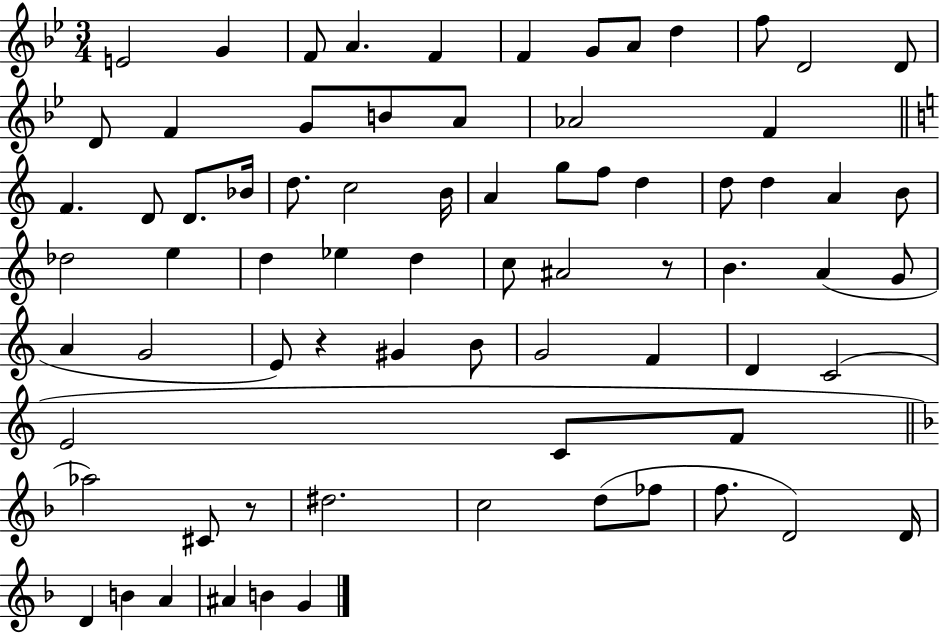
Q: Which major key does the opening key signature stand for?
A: Bb major